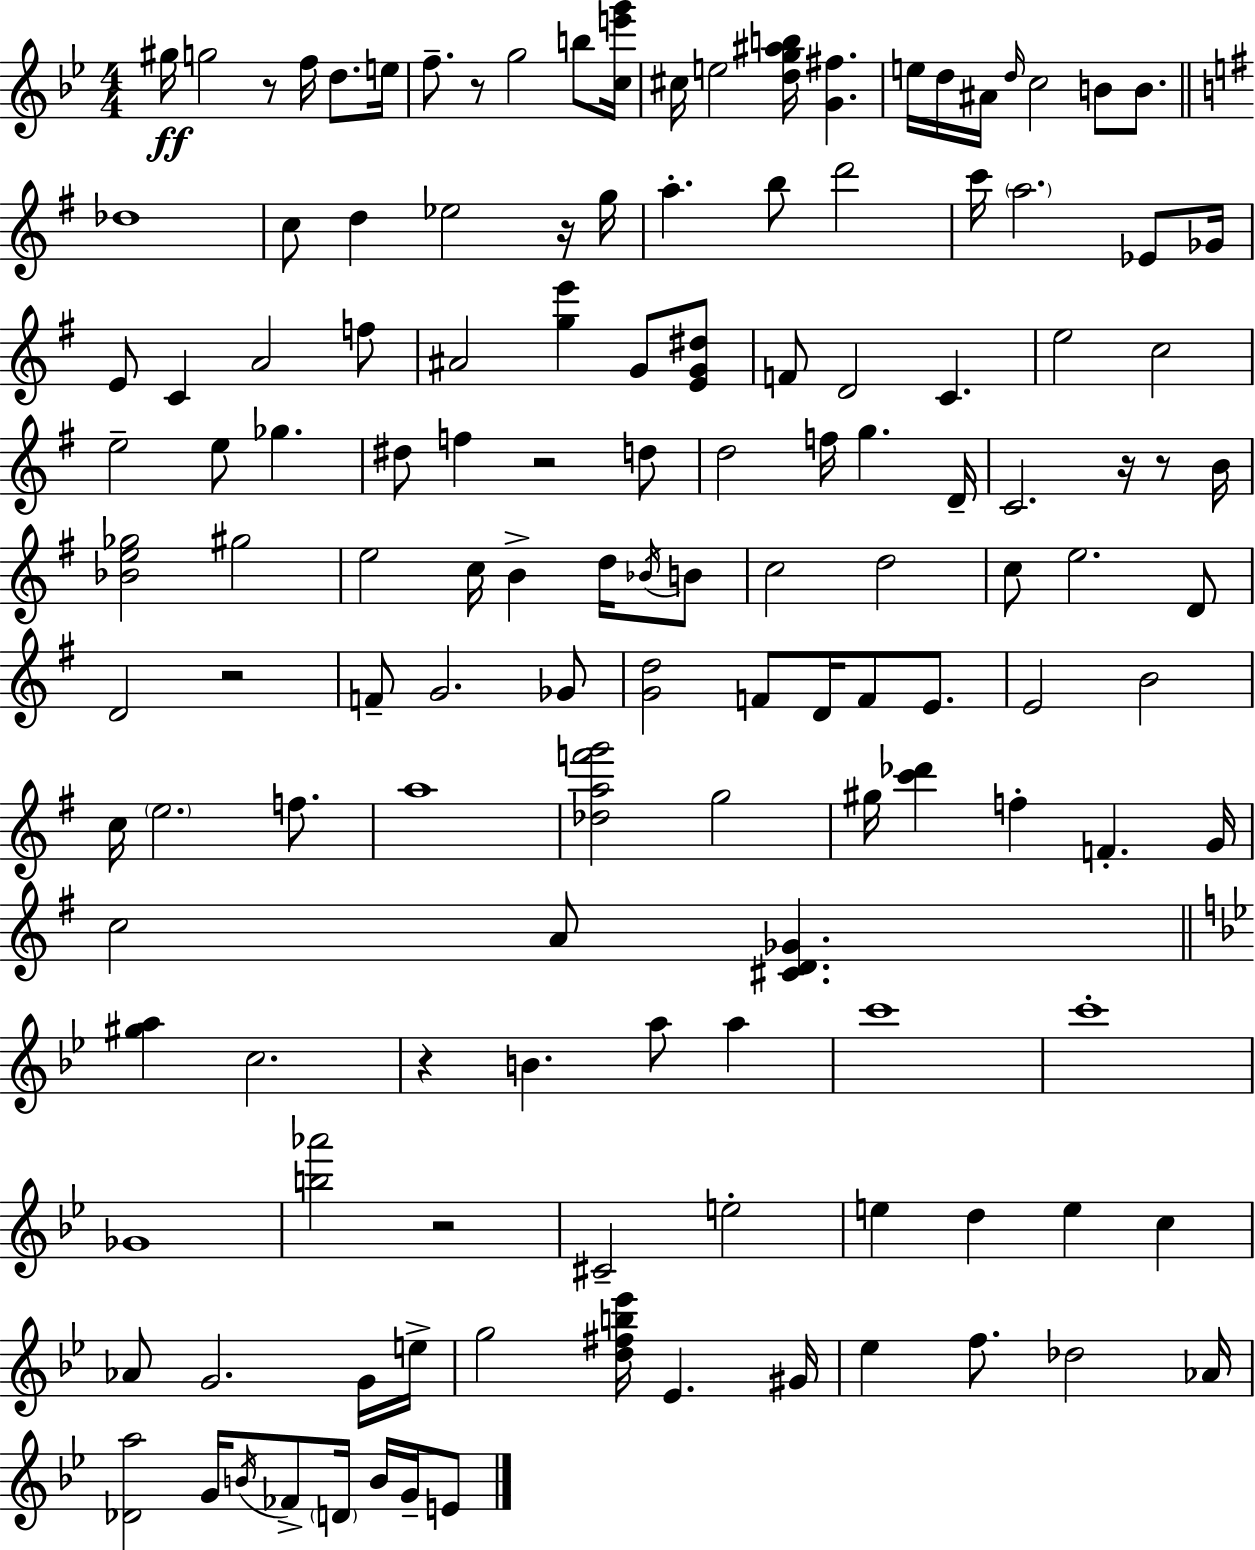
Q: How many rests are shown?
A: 9